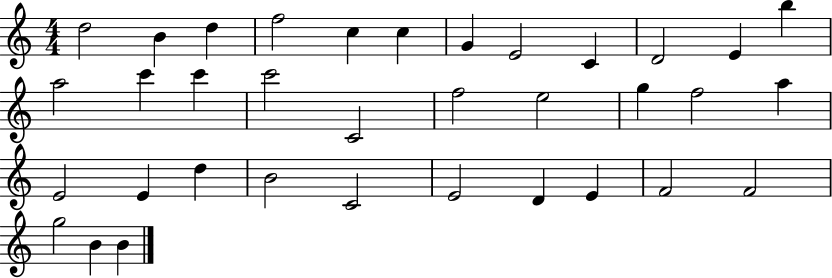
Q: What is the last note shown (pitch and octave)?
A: B4